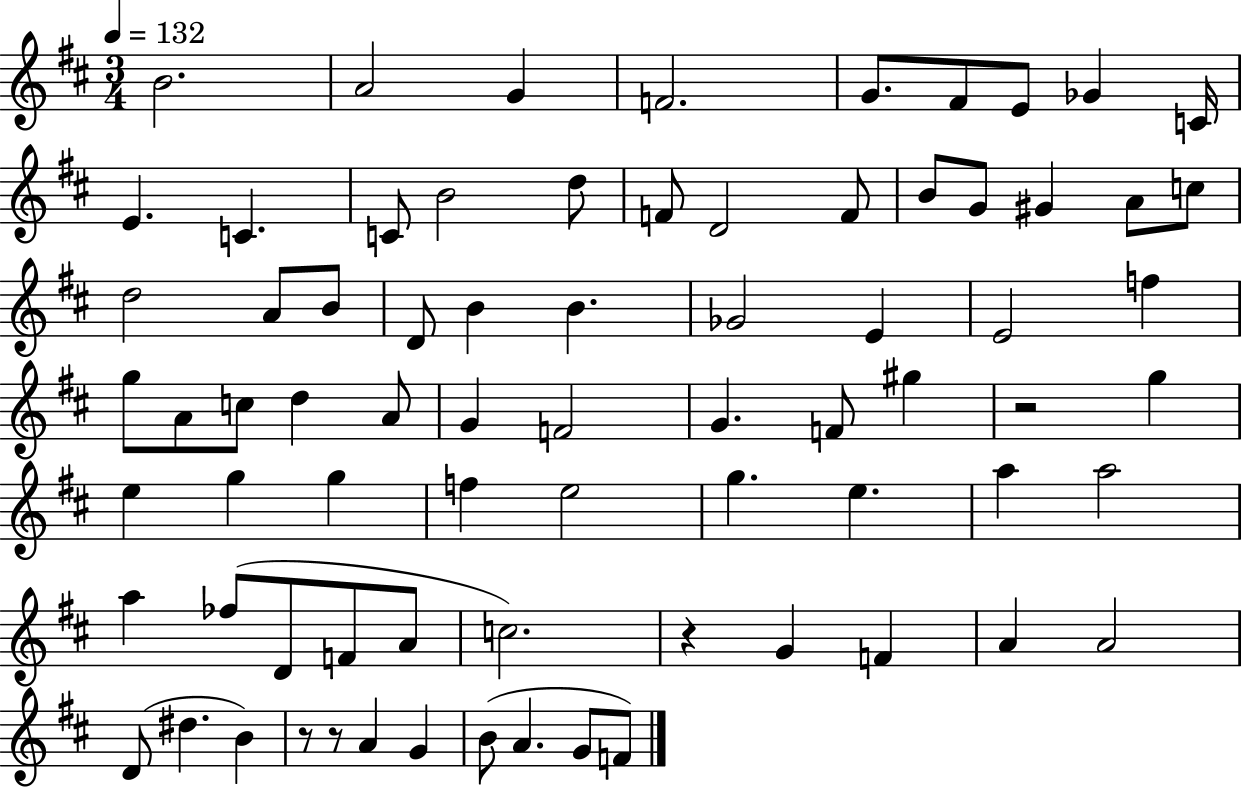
{
  \clef treble
  \numericTimeSignature
  \time 3/4
  \key d \major
  \tempo 4 = 132
  b'2. | a'2 g'4 | f'2. | g'8. fis'8 e'8 ges'4 c'16 | \break e'4. c'4. | c'8 b'2 d''8 | f'8 d'2 f'8 | b'8 g'8 gis'4 a'8 c''8 | \break d''2 a'8 b'8 | d'8 b'4 b'4. | ges'2 e'4 | e'2 f''4 | \break g''8 a'8 c''8 d''4 a'8 | g'4 f'2 | g'4. f'8 gis''4 | r2 g''4 | \break e''4 g''4 g''4 | f''4 e''2 | g''4. e''4. | a''4 a''2 | \break a''4 fes''8( d'8 f'8 a'8 | c''2.) | r4 g'4 f'4 | a'4 a'2 | \break d'8( dis''4. b'4) | r8 r8 a'4 g'4 | b'8( a'4. g'8 f'8) | \bar "|."
}